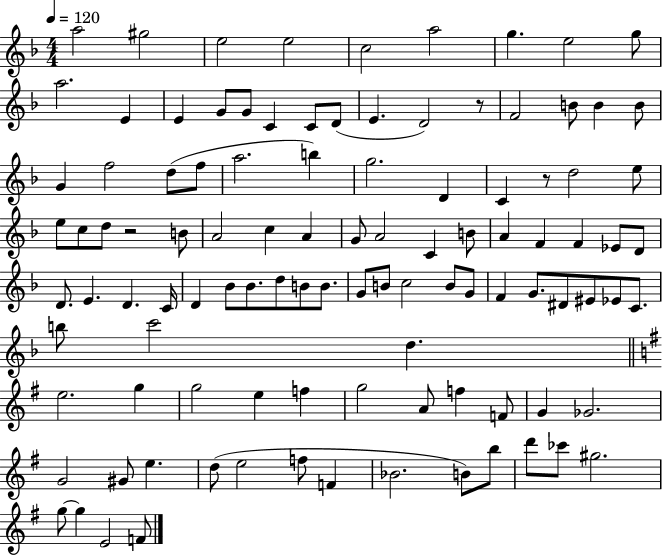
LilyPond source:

{
  \clef treble
  \numericTimeSignature
  \time 4/4
  \key f \major
  \tempo 4 = 120
  a''2 gis''2 | e''2 e''2 | c''2 a''2 | g''4. e''2 g''8 | \break a''2. e'4 | e'4 g'8 g'8 c'4 c'8 d'8( | e'4. d'2) r8 | f'2 b'8 b'4 b'8 | \break g'4 f''2 d''8( f''8 | a''2. b''4) | g''2. d'4 | c'4 r8 d''2 e''8 | \break e''8 c''8 d''8 r2 b'8 | a'2 c''4 a'4 | g'8 a'2 c'4 b'8 | a'4 f'4 f'4 ees'8 d'8 | \break d'8. e'4. d'4. c'16 | d'4 bes'8 bes'8. d''8 b'8 b'8. | g'8 b'8 c''2 b'8 g'8 | f'4 g'8. dis'8 eis'8 ees'8 c'8. | \break b''8 c'''2 d''4. | \bar "||" \break \key g \major e''2. g''4 | g''2 e''4 f''4 | g''2 a'8 f''4 f'8 | g'4 ges'2. | \break g'2 gis'8 e''4. | d''8( e''2 f''8 f'4 | bes'2. b'8) b''8 | d'''8 ces'''8 gis''2. | \break g''8~ g''4 e'2 f'8 | \bar "|."
}